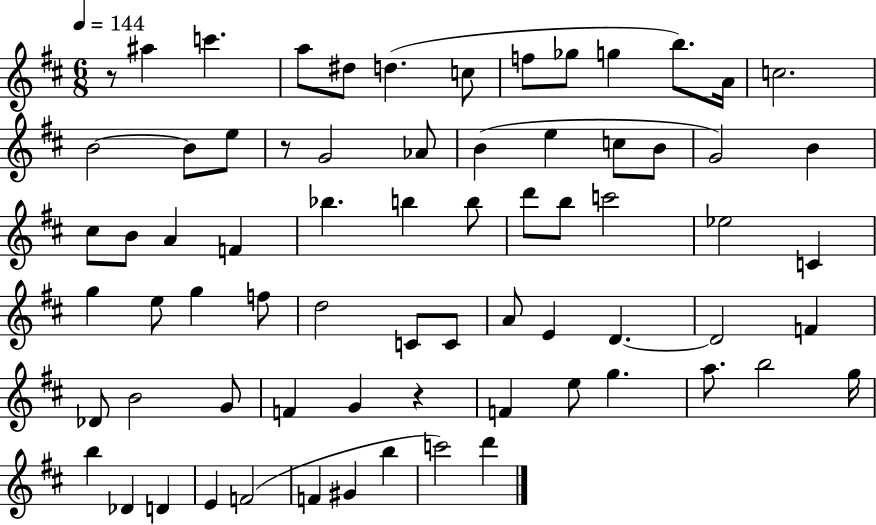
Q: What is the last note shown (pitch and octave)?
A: D6